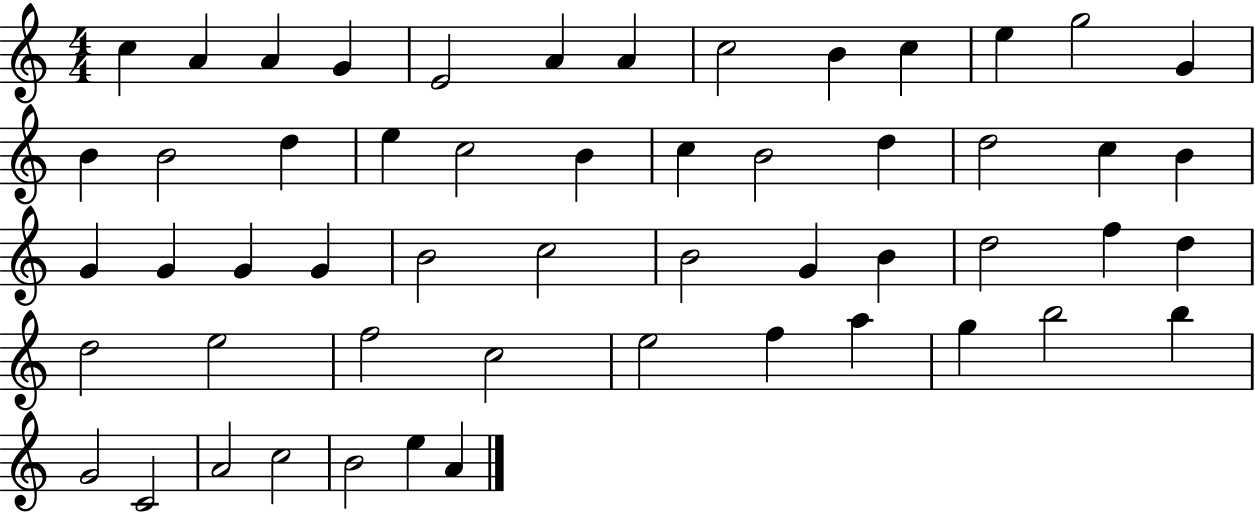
C5/q A4/q A4/q G4/q E4/h A4/q A4/q C5/h B4/q C5/q E5/q G5/h G4/q B4/q B4/h D5/q E5/q C5/h B4/q C5/q B4/h D5/q D5/h C5/q B4/q G4/q G4/q G4/q G4/q B4/h C5/h B4/h G4/q B4/q D5/h F5/q D5/q D5/h E5/h F5/h C5/h E5/h F5/q A5/q G5/q B5/h B5/q G4/h C4/h A4/h C5/h B4/h E5/q A4/q